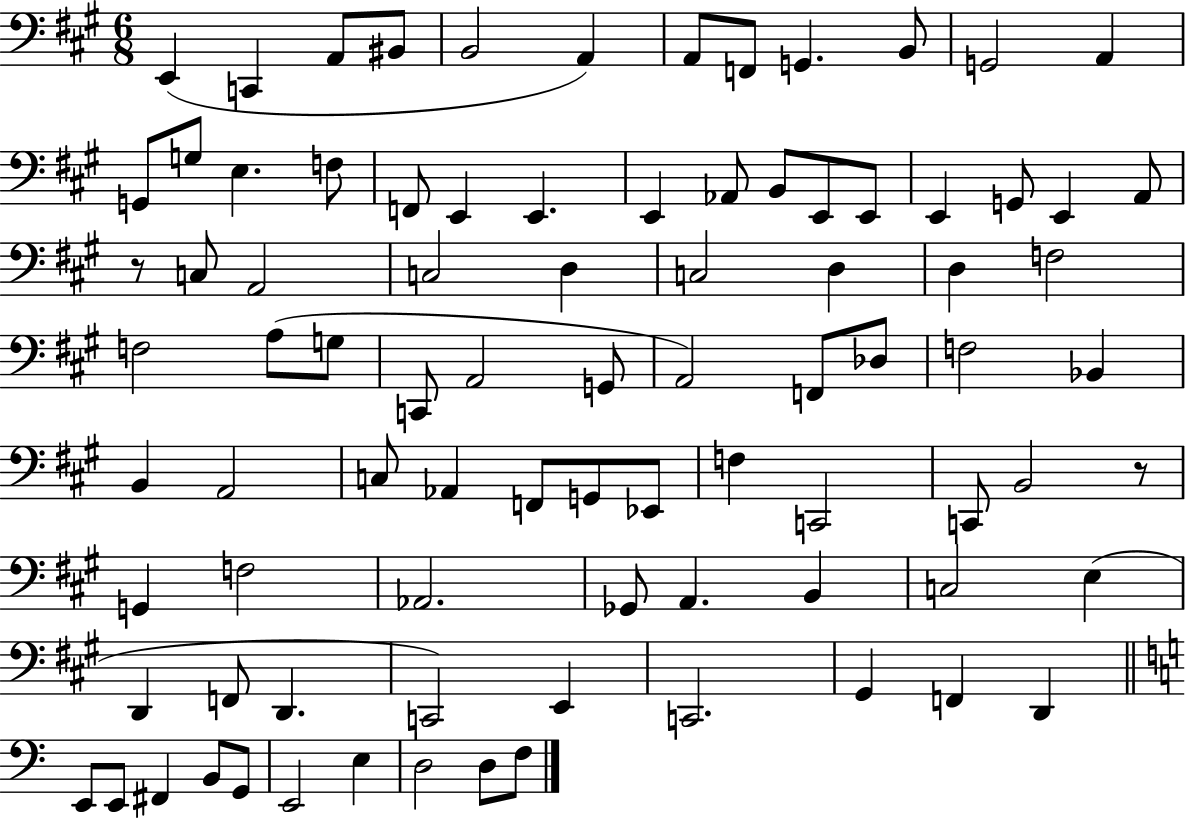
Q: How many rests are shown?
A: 2